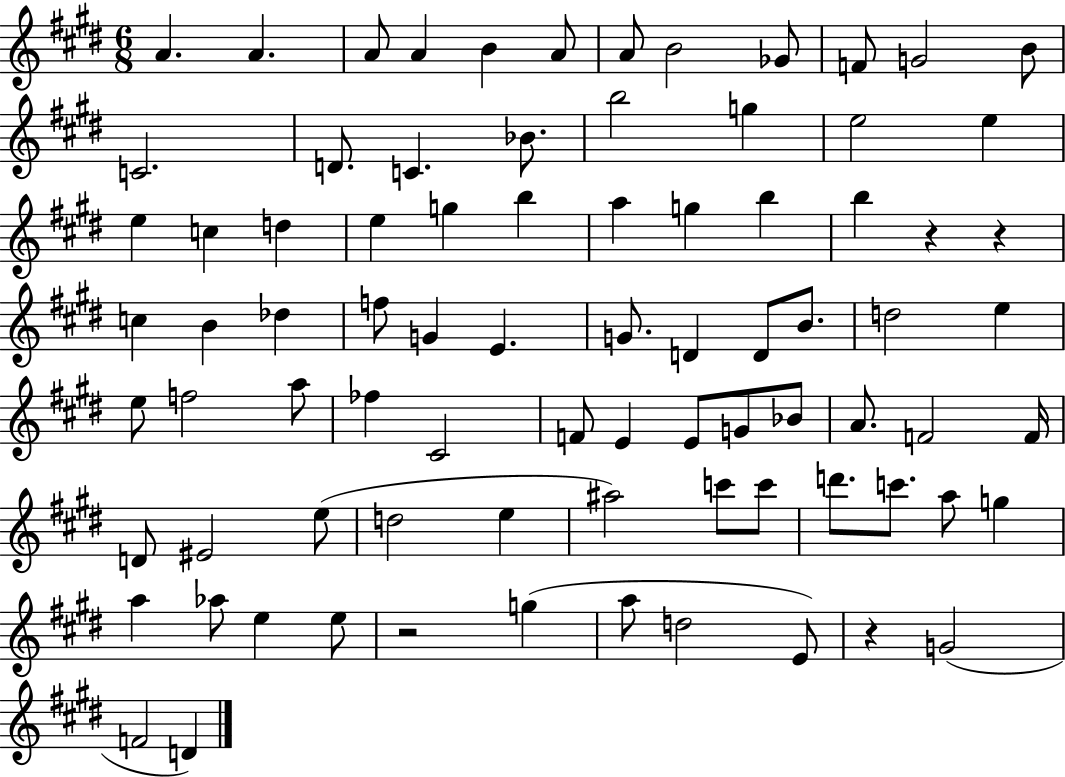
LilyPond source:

{
  \clef treble
  \numericTimeSignature
  \time 6/8
  \key e \major
  a'4. a'4. | a'8 a'4 b'4 a'8 | a'8 b'2 ges'8 | f'8 g'2 b'8 | \break c'2. | d'8. c'4. bes'8. | b''2 g''4 | e''2 e''4 | \break e''4 c''4 d''4 | e''4 g''4 b''4 | a''4 g''4 b''4 | b''4 r4 r4 | \break c''4 b'4 des''4 | f''8 g'4 e'4. | g'8. d'4 d'8 b'8. | d''2 e''4 | \break e''8 f''2 a''8 | fes''4 cis'2 | f'8 e'4 e'8 g'8 bes'8 | a'8. f'2 f'16 | \break d'8 eis'2 e''8( | d''2 e''4 | ais''2) c'''8 c'''8 | d'''8. c'''8. a''8 g''4 | \break a''4 aes''8 e''4 e''8 | r2 g''4( | a''8 d''2 e'8) | r4 g'2( | \break f'2 d'4) | \bar "|."
}